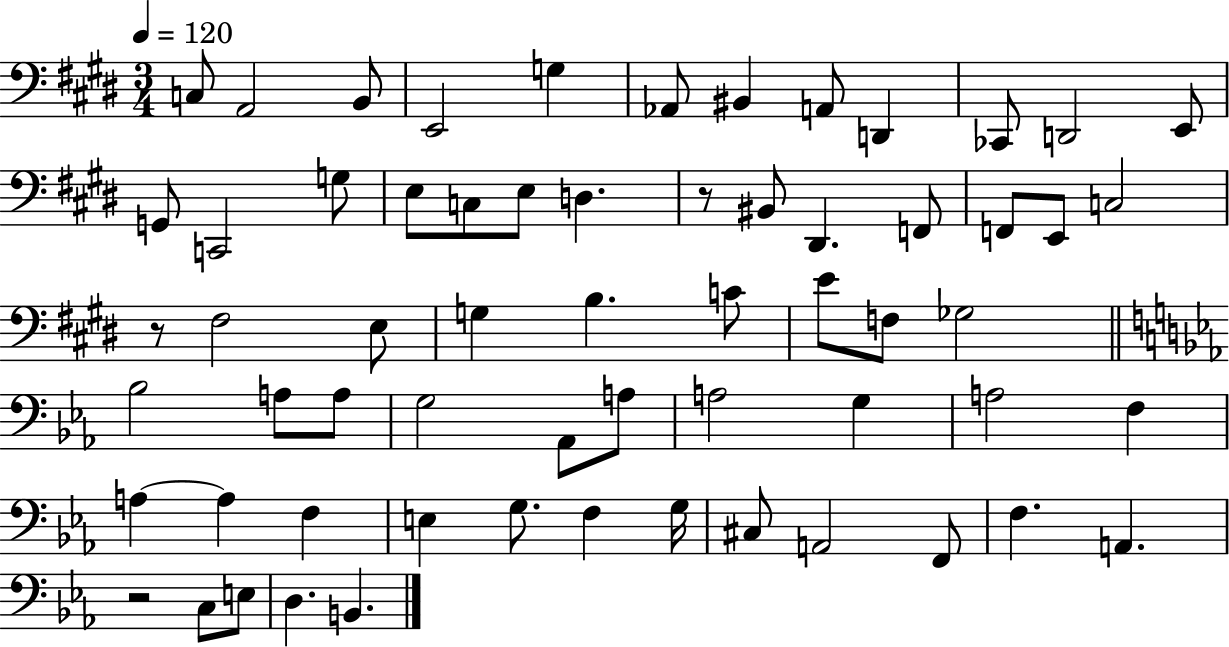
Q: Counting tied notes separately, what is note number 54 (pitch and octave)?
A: F3